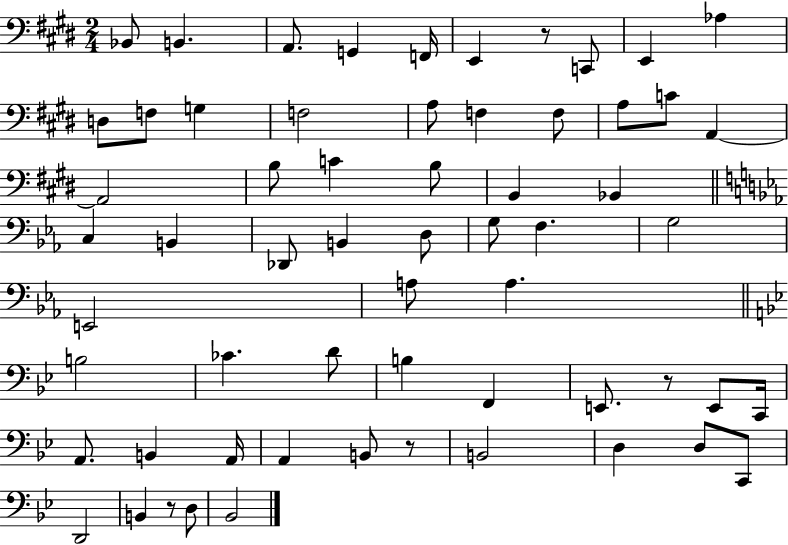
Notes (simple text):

Bb2/e B2/q. A2/e. G2/q F2/s E2/q R/e C2/e E2/q Ab3/q D3/e F3/e G3/q F3/h A3/e F3/q F3/e A3/e C4/e A2/q A2/h B3/e C4/q B3/e B2/q Bb2/q C3/q B2/q Db2/e B2/q D3/e G3/e F3/q. G3/h E2/h A3/e A3/q. B3/h Cb4/q. D4/e B3/q F2/q E2/e. R/e E2/e C2/s A2/e. B2/q A2/s A2/q B2/e R/e B2/h D3/q D3/e C2/e D2/h B2/q R/e D3/e Bb2/h